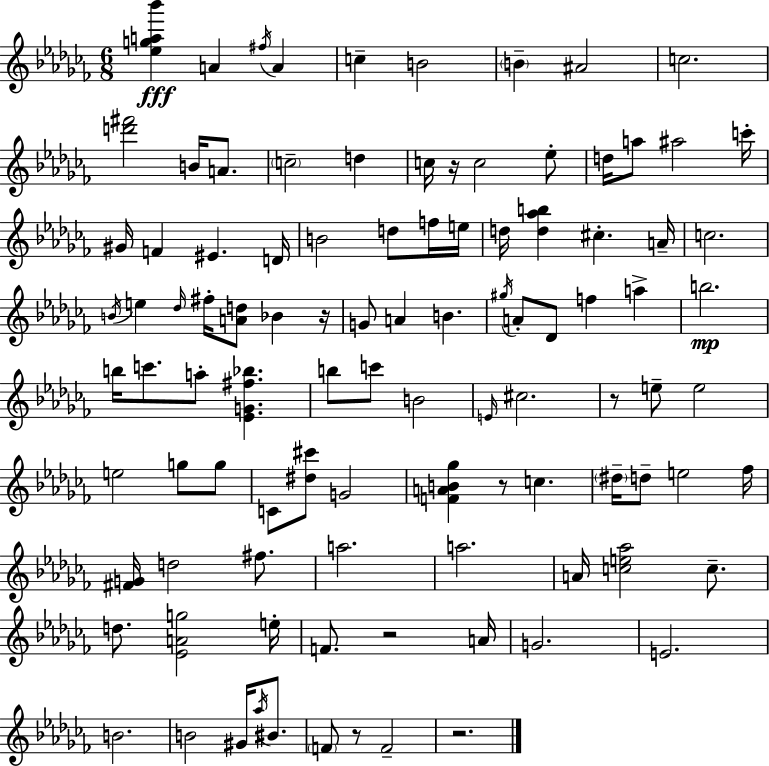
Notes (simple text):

[Eb5,G5,A5,Bb6]/q A4/q {F#5/s} A4/q C5/q B4/h B4/q A#4/h C5/h. [D6,F#6]/h B4/s A4/e. C5/h D5/q C5/s R/s C5/h Eb5/e D5/s A5/e A#5/h C6/s G#4/s F4/q E#4/q. D4/s B4/h D5/e F5/s E5/s D5/s [D5,Ab5,B5]/q C#5/q. A4/s C5/h. {B4/s} E5/q {Db5/s} F#5/s [A4,D5]/e Bb4/q R/s G4/e A4/q B4/q. {G#5/s} A4/e Db4/e F5/q A5/q B5/h. B5/s C6/e. A5/e [Eb4,G4,F#5,Bb5]/q. B5/e C6/e B4/h {E4/s} C#5/h. R/e E5/e E5/h E5/h G5/e G5/e C4/e [D#5,C#6]/e G4/h [F4,A4,B4,Gb5]/q R/e C5/q. D#5/s D5/e E5/h Fb5/s [F#4,G4]/s D5/h F#5/e. A5/h. A5/h. A4/s [C5,E5,Ab5]/h C5/e. D5/e. [Eb4,A4,G5]/h E5/s F4/e. R/h A4/s G4/h. E4/h. B4/h. B4/h G#4/s {Ab5/s} B#4/e. F4/e R/e F4/h R/h.